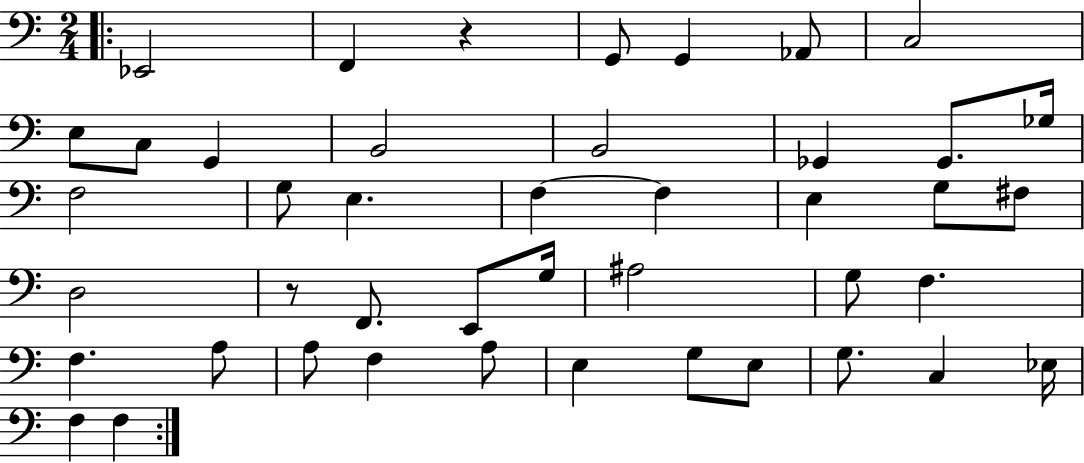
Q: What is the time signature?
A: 2/4